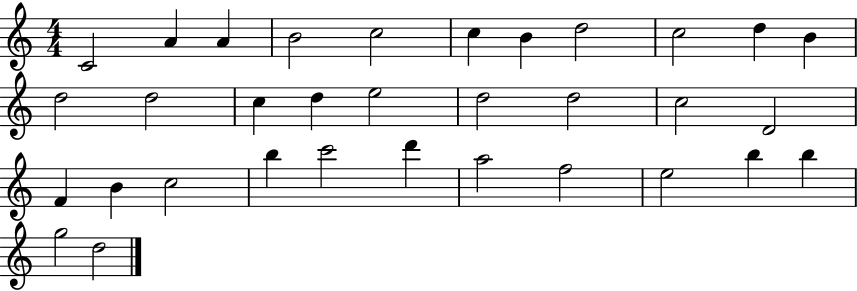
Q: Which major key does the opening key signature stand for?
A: C major